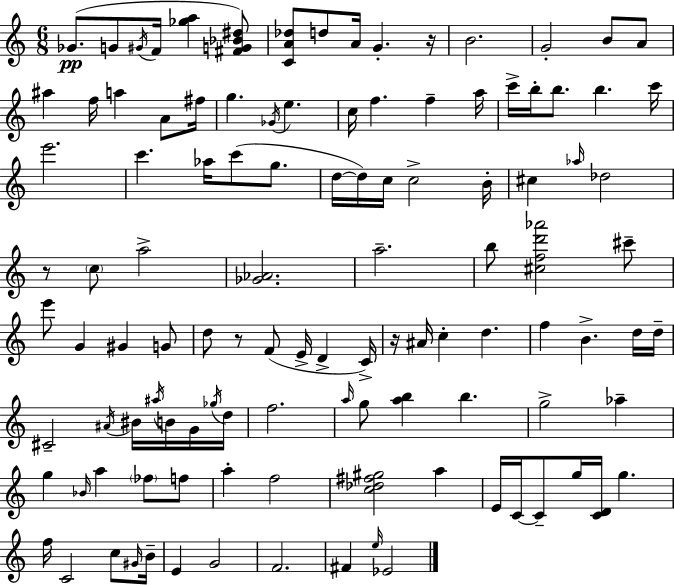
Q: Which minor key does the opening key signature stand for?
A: A minor